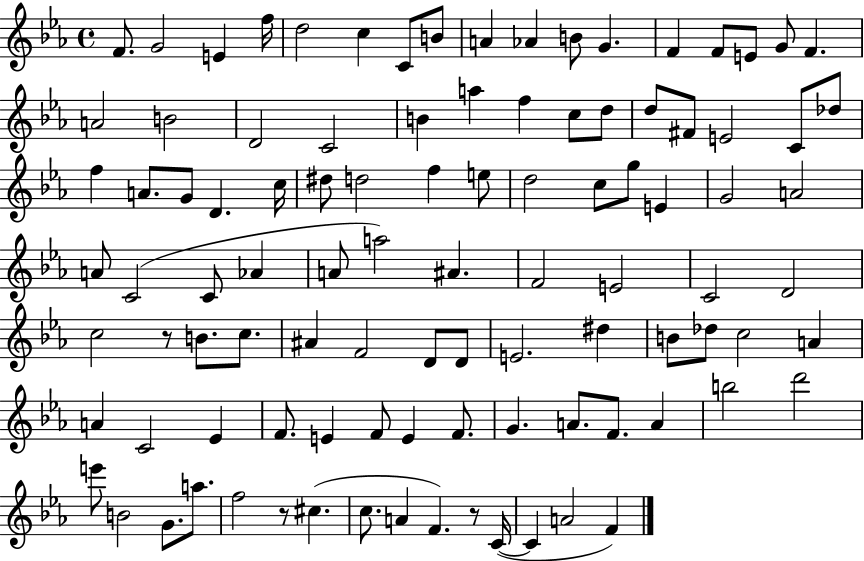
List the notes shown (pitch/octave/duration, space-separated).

F4/e. G4/h E4/q F5/s D5/h C5/q C4/e B4/e A4/q Ab4/q B4/e G4/q. F4/q F4/e E4/e G4/e F4/q. A4/h B4/h D4/h C4/h B4/q A5/q F5/q C5/e D5/e D5/e F#4/e E4/h C4/e Db5/e F5/q A4/e. G4/e D4/q. C5/s D#5/e D5/h F5/q E5/e D5/h C5/e G5/e E4/q G4/h A4/h A4/e C4/h C4/e Ab4/q A4/e A5/h A#4/q. F4/h E4/h C4/h D4/h C5/h R/e B4/e. C5/e. A#4/q F4/h D4/e D4/e E4/h. D#5/q B4/e Db5/e C5/h A4/q A4/q C4/h Eb4/q F4/e. E4/q F4/e E4/q F4/e. G4/q. A4/e. F4/e. A4/q B5/h D6/h E6/e B4/h G4/e. A5/e. F5/h R/e C#5/q. C5/e. A4/q F4/q. R/e C4/s C4/q A4/h F4/q